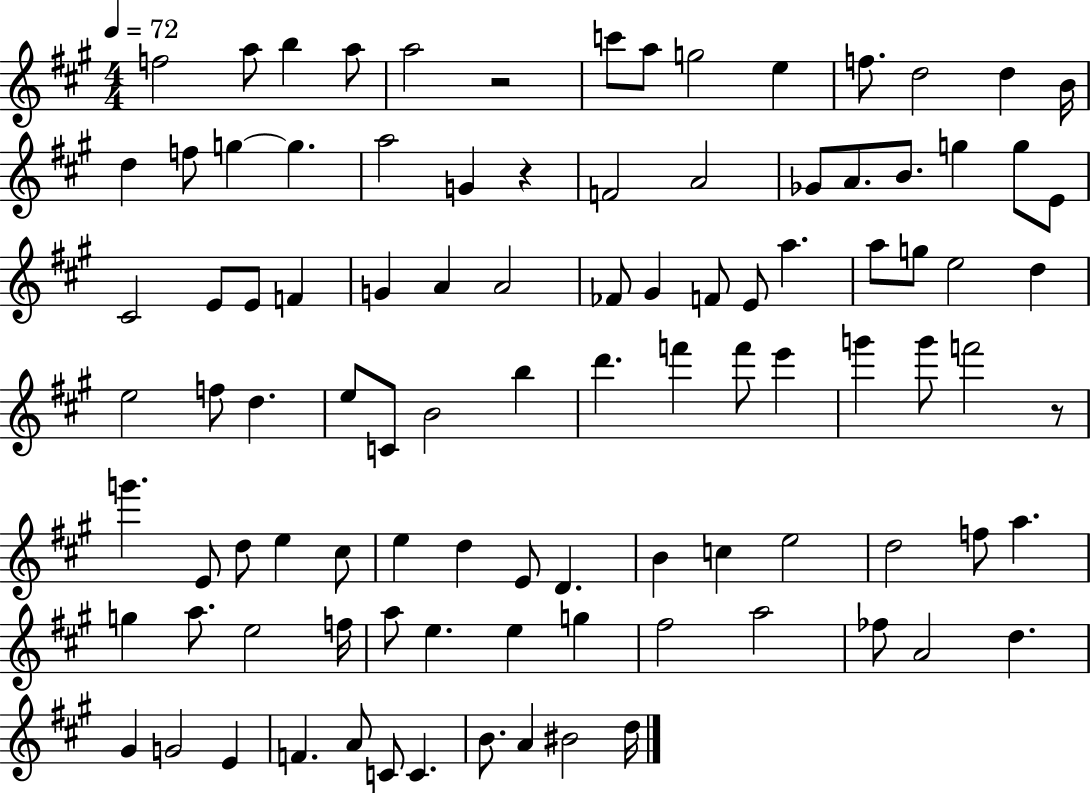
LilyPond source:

{
  \clef treble
  \numericTimeSignature
  \time 4/4
  \key a \major
  \tempo 4 = 72
  f''2 a''8 b''4 a''8 | a''2 r2 | c'''8 a''8 g''2 e''4 | f''8. d''2 d''4 b'16 | \break d''4 f''8 g''4~ g''4. | a''2 g'4 r4 | f'2 a'2 | ges'8 a'8. b'8. g''4 g''8 e'8 | \break cis'2 e'8 e'8 f'4 | g'4 a'4 a'2 | fes'8 gis'4 f'8 e'8 a''4. | a''8 g''8 e''2 d''4 | \break e''2 f''8 d''4. | e''8 c'8 b'2 b''4 | d'''4. f'''4 f'''8 e'''4 | g'''4 g'''8 f'''2 r8 | \break g'''4. e'8 d''8 e''4 cis''8 | e''4 d''4 e'8 d'4. | b'4 c''4 e''2 | d''2 f''8 a''4. | \break g''4 a''8. e''2 f''16 | a''8 e''4. e''4 g''4 | fis''2 a''2 | fes''8 a'2 d''4. | \break gis'4 g'2 e'4 | f'4. a'8 c'8 c'4. | b'8. a'4 bis'2 d''16 | \bar "|."
}